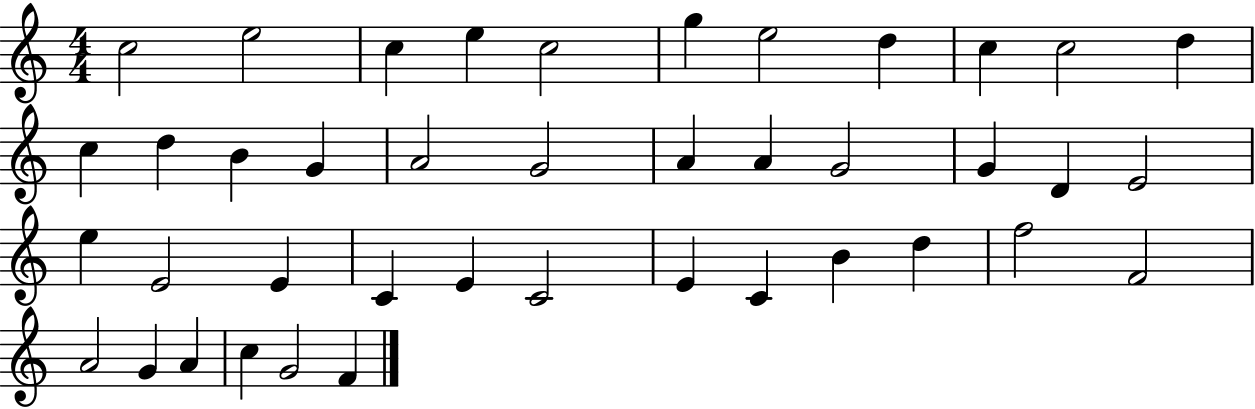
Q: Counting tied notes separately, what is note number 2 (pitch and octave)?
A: E5